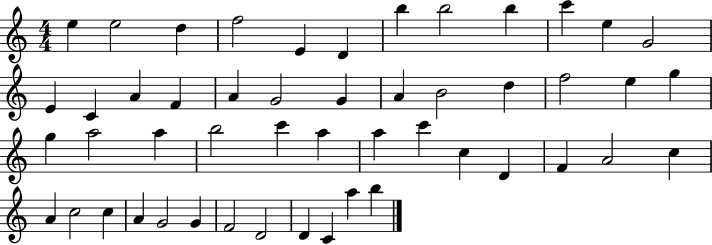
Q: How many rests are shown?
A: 0